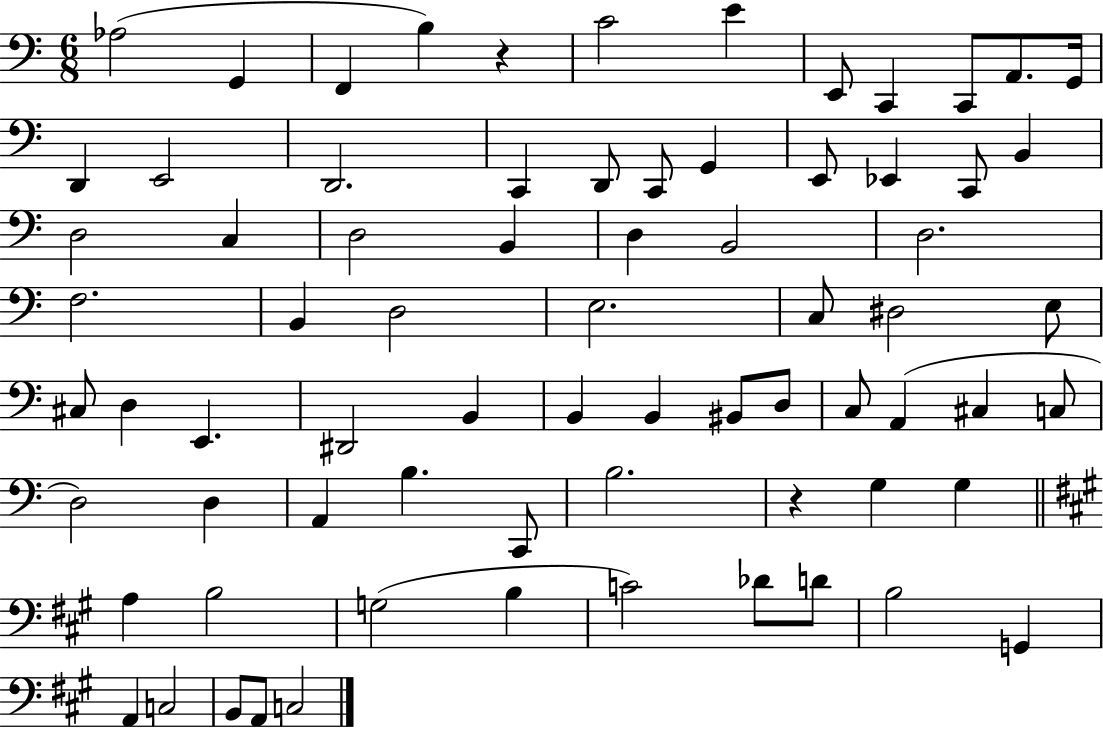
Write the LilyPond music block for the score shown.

{
  \clef bass
  \numericTimeSignature
  \time 6/8
  \key c \major
  aes2( g,4 | f,4 b4) r4 | c'2 e'4 | e,8 c,4 c,8 a,8. g,16 | \break d,4 e,2 | d,2. | c,4 d,8 c,8 g,4 | e,8 ees,4 c,8 b,4 | \break d2 c4 | d2 b,4 | d4 b,2 | d2. | \break f2. | b,4 d2 | e2. | c8 dis2 e8 | \break cis8 d4 e,4. | dis,2 b,4 | b,4 b,4 bis,8 d8 | c8 a,4( cis4 c8 | \break d2) d4 | a,4 b4. c,8 | b2. | r4 g4 g4 | \break \bar "||" \break \key a \major a4 b2 | g2( b4 | c'2) des'8 d'8 | b2 g,4 | \break a,4 c2 | b,8 a,8 c2 | \bar "|."
}